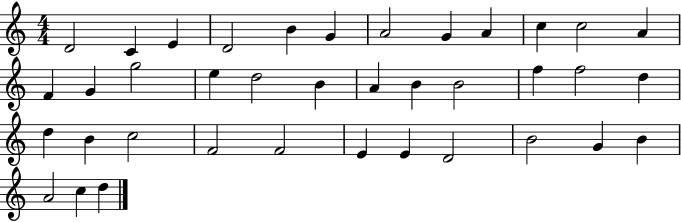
{
  \clef treble
  \numericTimeSignature
  \time 4/4
  \key c \major
  d'2 c'4 e'4 | d'2 b'4 g'4 | a'2 g'4 a'4 | c''4 c''2 a'4 | \break f'4 g'4 g''2 | e''4 d''2 b'4 | a'4 b'4 b'2 | f''4 f''2 d''4 | \break d''4 b'4 c''2 | f'2 f'2 | e'4 e'4 d'2 | b'2 g'4 b'4 | \break a'2 c''4 d''4 | \bar "|."
}